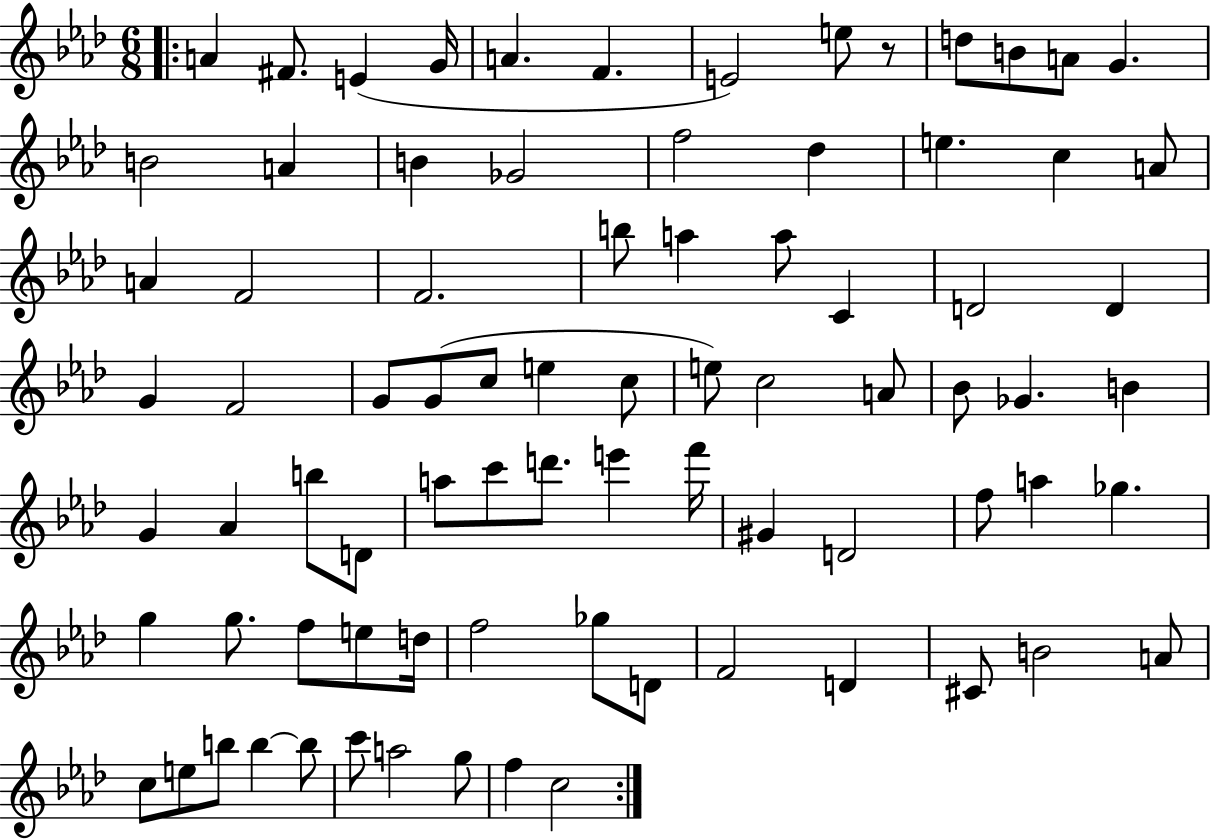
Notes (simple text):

A4/q F#4/e. E4/q G4/s A4/q. F4/q. E4/h E5/e R/e D5/e B4/e A4/e G4/q. B4/h A4/q B4/q Gb4/h F5/h Db5/q E5/q. C5/q A4/e A4/q F4/h F4/h. B5/e A5/q A5/e C4/q D4/h D4/q G4/q F4/h G4/e G4/e C5/e E5/q C5/e E5/e C5/h A4/e Bb4/e Gb4/q. B4/q G4/q Ab4/q B5/e D4/e A5/e C6/e D6/e. E6/q F6/s G#4/q D4/h F5/e A5/q Gb5/q. G5/q G5/e. F5/e E5/e D5/s F5/h Gb5/e D4/e F4/h D4/q C#4/e B4/h A4/e C5/e E5/e B5/e B5/q B5/e C6/e A5/h G5/e F5/q C5/h